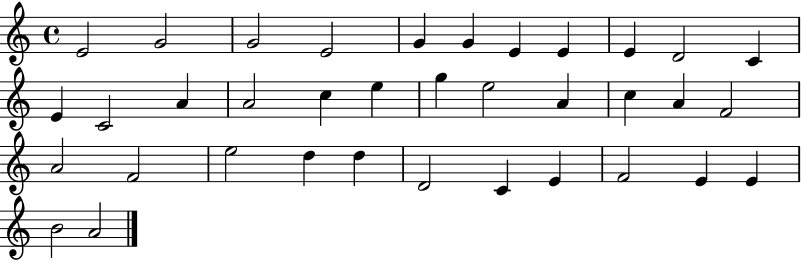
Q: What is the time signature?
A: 4/4